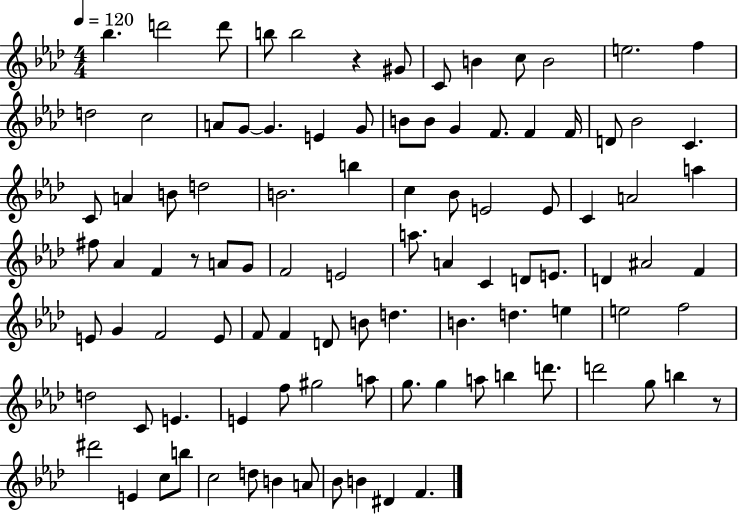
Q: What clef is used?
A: treble